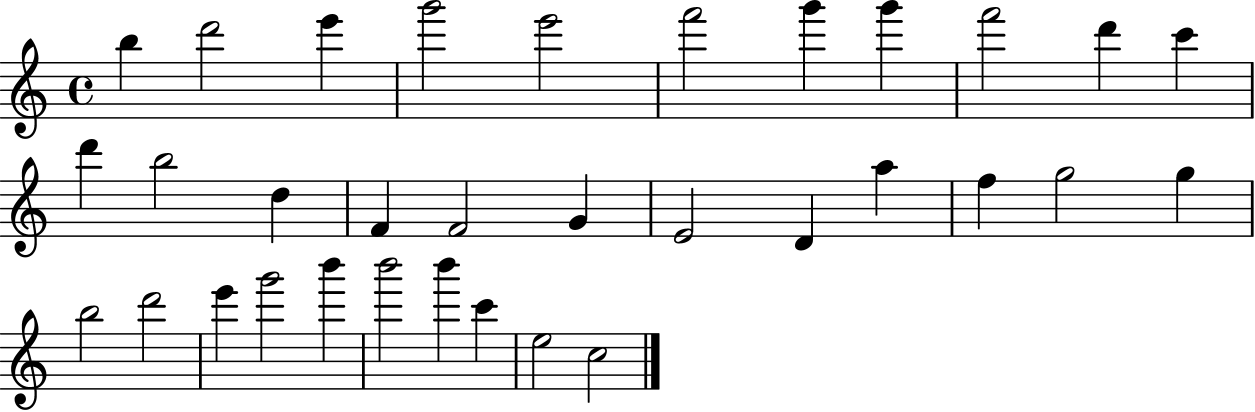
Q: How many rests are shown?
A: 0